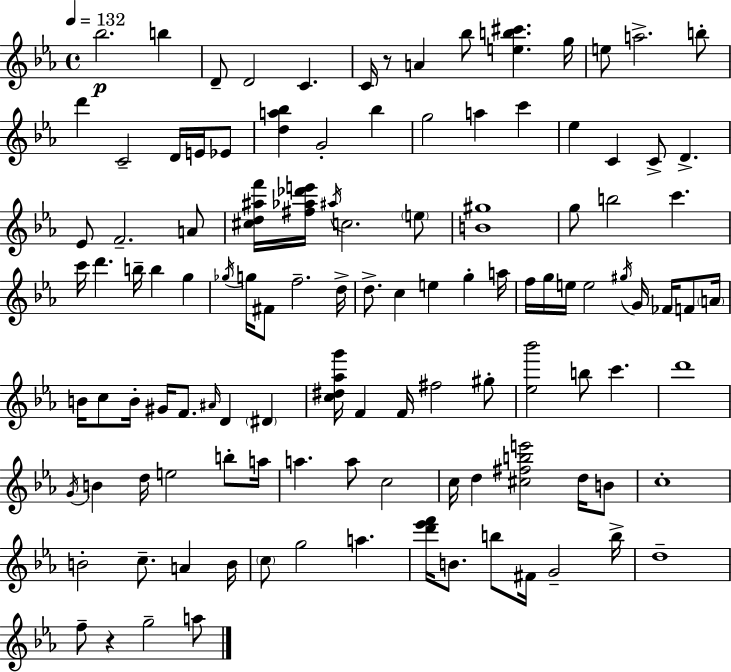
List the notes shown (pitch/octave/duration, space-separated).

Bb5/h. B5/q D4/e D4/h C4/q. C4/s R/e A4/q Bb5/e [E5,B5,C#6]/q. G5/s E5/e A5/h. B5/e D6/q C4/h D4/s E4/s Eb4/e [D5,A5,Bb5]/q G4/h Bb5/q G5/h A5/q C6/q Eb5/q C4/q C4/e D4/q. Eb4/e F4/h. A4/e [C#5,D5,A#5,F6]/s [F#5,Ab5,Db6,E6]/s {A#5/s} C5/h. E5/e [B4,G#5]/w G5/e B5/h C6/q. C6/s D6/q. B5/s B5/q G5/q {Gb5/s} G5/s F#4/e F5/h. D5/s D5/e. C5/q E5/q G5/q A5/s F5/s G5/s E5/s E5/h {G#5/s} G4/s Fb4/s F4/e A4/s B4/s C5/e B4/s G#4/s F4/e. {A#4/s} D4/q D#4/q [C5,D#5,Ab5,G6]/s F4/q F4/s F#5/h G#5/e [Eb5,Bb6]/h B5/e C6/q. D6/w {G4/s} B4/q D5/s E5/h B5/e A5/s A5/q. A5/e C5/h C5/s D5/q [C#5,F#5,B5,E6]/h D5/s B4/e C5/w B4/h C5/e. A4/q B4/s C5/e G5/h A5/q. [D6,Eb6,F6]/s B4/e. B5/e F#4/s G4/h B5/s D5/w F5/e R/q G5/h A5/e